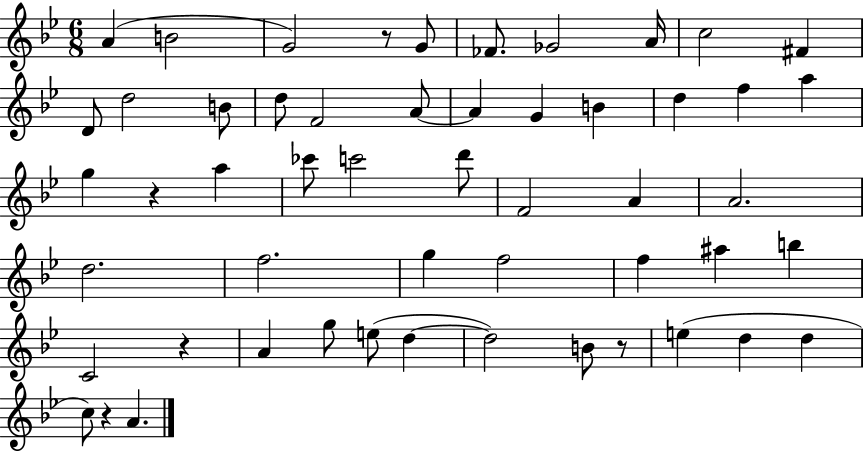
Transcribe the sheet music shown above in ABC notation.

X:1
T:
M:6/8
L:1/8
K:Bb
(A2 =B4 | G4) z G | _F3/2 _G4 A/2 | c4 ^F2 |
D d4 =B | d F4 A- | A2 G2 =B2 | d2 f2 a2 |
g2 z2 a2 | _c' =c'4 d' | F4 A2 | A6 |
d6 | f6 | g2 f4 | f2 ^a2 =b2 |
C4 z2 | A2 g (=e d2- | d4) =B z | (=e2 d2 d2 |
c) z2 A3 |]